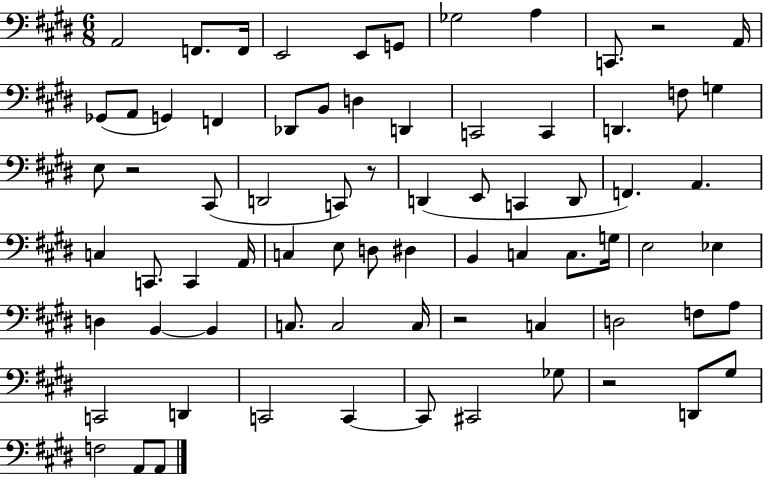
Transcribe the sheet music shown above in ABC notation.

X:1
T:
M:6/8
L:1/8
K:E clef=bass
A,,4 =F,,3/2 =F,,/2 | E,,4 E,, =G,, | _G,4 A,2 | =C,,3/2 z4 A,,/2 |
(_G,, A,, =G,,2) =F,,2 | _D,, B,, =D,2 =D,,2 | =C,,4 =C,,2 | =D,,3 =F, =G,2 |
E, z4 (C,, | =D,,4 =C,,) z | (=D,,2 E,, =C,,2 =D,, | =F,,3) A,,3 |
=C,2 =C,,3/2 =C,,2 A,,/2 | =C,2 E, =D, ^D,2 | B,,2 =C,2 =C,3/2 =G,/2 | E,4 _E,2 |
=D,2 B,,2- B,,2 | =C,3/2 =C,4 =C,/2 | z4 =C,2 | =D,4 =F, A, |
=C,,4 =D,,2 | =C,,4 =C,,2- | =C,, ^C,,4 _G, | z4 =D,, G, |
=F,4 A,, A,, |]